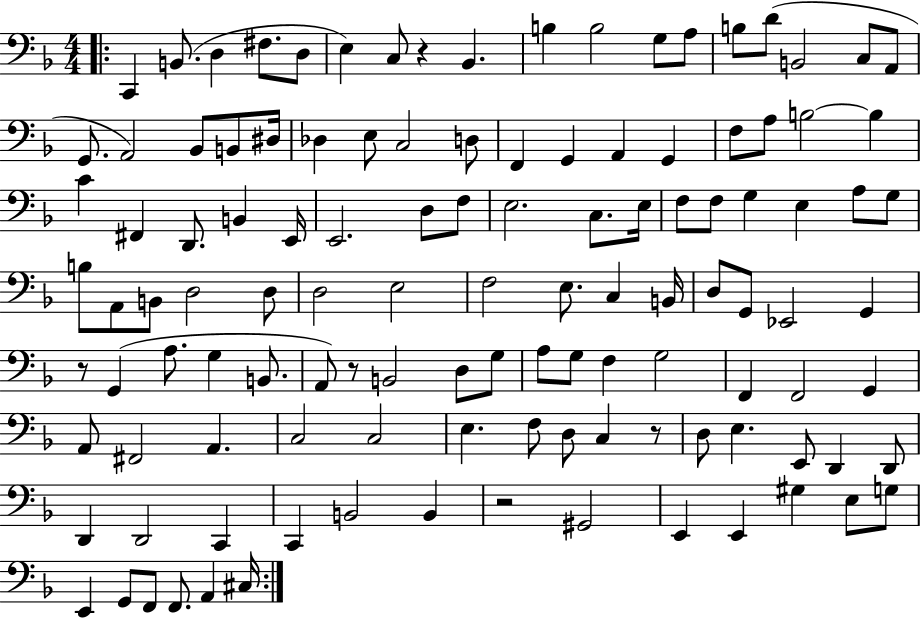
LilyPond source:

{
  \clef bass
  \numericTimeSignature
  \time 4/4
  \key f \major
  \repeat volta 2 { \bar ".|:" c,4 b,8.( d4 fis8. d8 | e4) c8 r4 bes,4. | b4 b2 g8 a8 | b8 d'8( b,2 c8 a,8 | \break g,8. a,2) bes,8 b,8 dis16 | des4 e8 c2 d8 | f,4 g,4 a,4 g,4 | f8 a8 b2~ b4 | \break c'4 fis,4 d,8. b,4 e,16 | e,2. d8 f8 | e2. c8. e16 | f8 f8 g4 e4 a8 g8 | \break b8 a,8 b,8 d2 d8 | d2 e2 | f2 e8. c4 b,16 | d8 g,8 ees,2 g,4 | \break r8 g,4( a8. g4 b,8. | a,8) r8 b,2 d8 g8 | a8 g8 f4 g2 | f,4 f,2 g,4 | \break a,8 fis,2 a,4. | c2 c2 | e4. f8 d8 c4 r8 | d8 e4. e,8 d,4 d,8 | \break d,4 d,2 c,4 | c,4 b,2 b,4 | r2 gis,2 | e,4 e,4 gis4 e8 g8 | \break e,4 g,8 f,8 f,8. a,4 cis16 | }
}